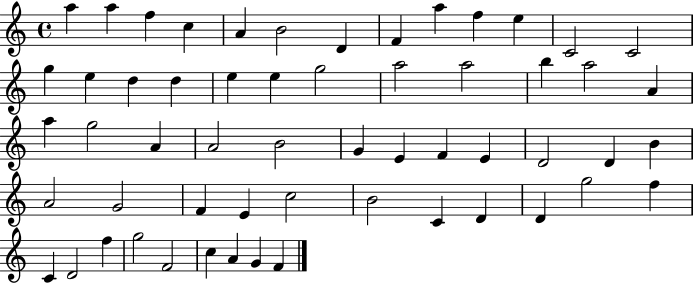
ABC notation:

X:1
T:
M:C
L:1/8
K:C
a2 a2 f2 c2 | A2 B4 D2 | F2 a2 f2 e2 | C4 C4 |
g2 e2 d2 d2 | e2 e2 g4 | a4 a4 | b2 a4 A2 |
a2 g4 A2 | A4 B4 | G2 E2 F2 E2 | D4 D2 B2 |
A4 G4 | F2 E2 c4 | B4 C2 D2 | D2 g4 f2 |
C2 D4 f2 | g4 F4 | c2 A2 G2 F2 |]